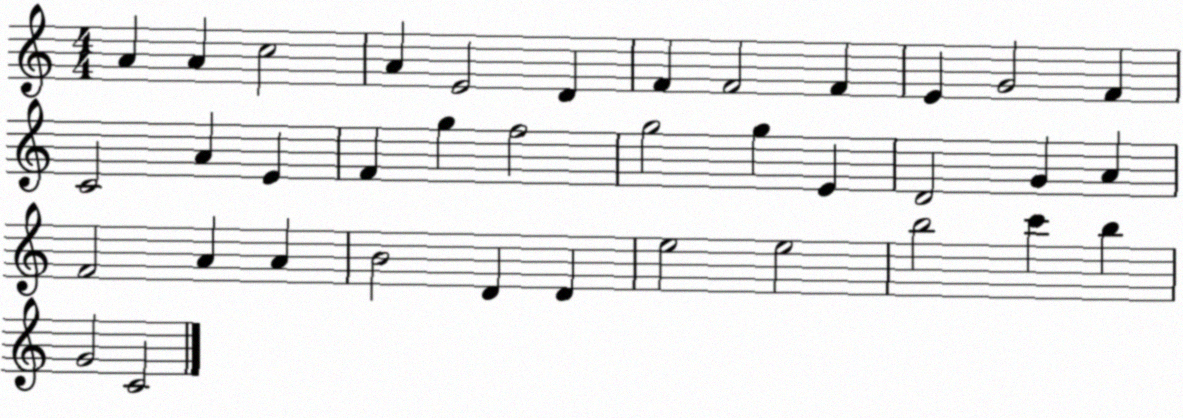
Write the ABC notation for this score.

X:1
T:
M:4/4
L:1/8
K:C
A2 A2 c4 | A2 E4 D2 | F2 F4 F2 | E2 G4 F2 |
C4 A2 E2 | F2 g2 f4 | g4 g2 E2 | D4 G2 A2 |
F4 A2 A2 | B4 D2 D2 | e4 e4 | b4 c'2 b2 |
G4 C4 |]